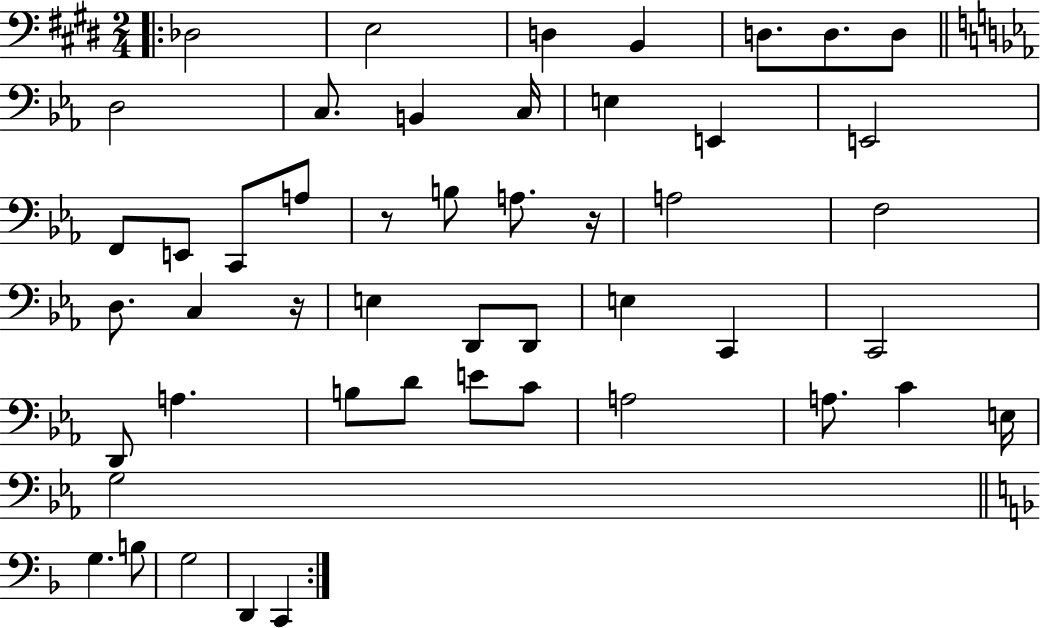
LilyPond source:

{
  \clef bass
  \numericTimeSignature
  \time 2/4
  \key e \major
  \repeat volta 2 { \bar ".|:" des2 | e2 | d4 b,4 | d8. d8. d8 | \break \bar "||" \break \key ees \major d2 | c8. b,4 c16 | e4 e,4 | e,2 | \break f,8 e,8 c,8 a8 | r8 b8 a8. r16 | a2 | f2 | \break d8. c4 r16 | e4 d,8 d,8 | e4 c,4 | c,2 | \break d,8 a4. | b8 d'8 e'8 c'8 | a2 | a8. c'4 e16 | \break g2 | \bar "||" \break \key f \major g4. b8 | g2 | d,4 c,4 | }
}